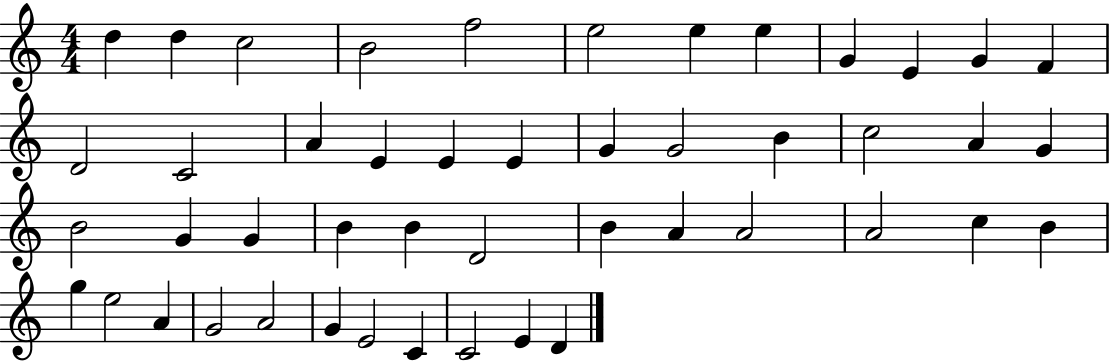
{
  \clef treble
  \numericTimeSignature
  \time 4/4
  \key c \major
  d''4 d''4 c''2 | b'2 f''2 | e''2 e''4 e''4 | g'4 e'4 g'4 f'4 | \break d'2 c'2 | a'4 e'4 e'4 e'4 | g'4 g'2 b'4 | c''2 a'4 g'4 | \break b'2 g'4 g'4 | b'4 b'4 d'2 | b'4 a'4 a'2 | a'2 c''4 b'4 | \break g''4 e''2 a'4 | g'2 a'2 | g'4 e'2 c'4 | c'2 e'4 d'4 | \break \bar "|."
}